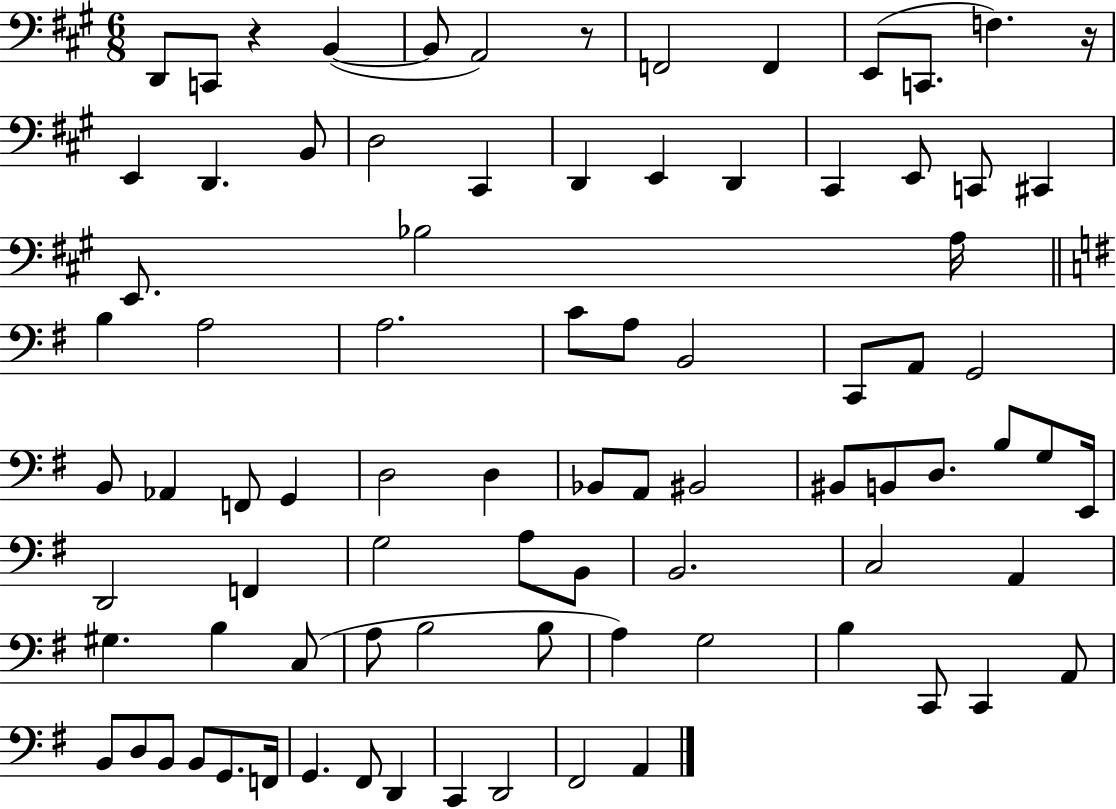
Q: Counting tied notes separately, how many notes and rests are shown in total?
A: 85